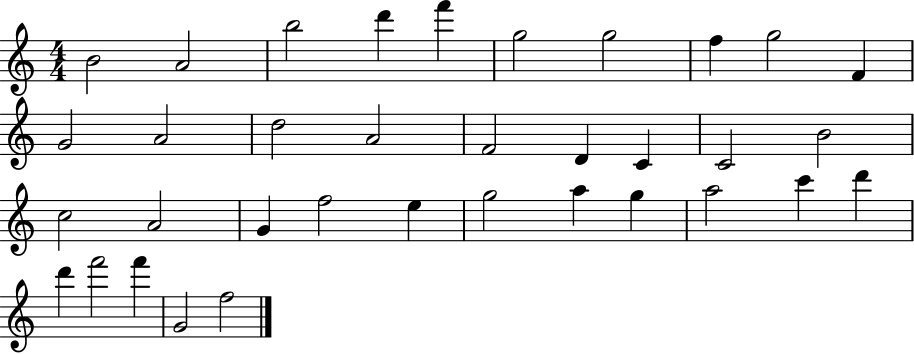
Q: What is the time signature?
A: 4/4